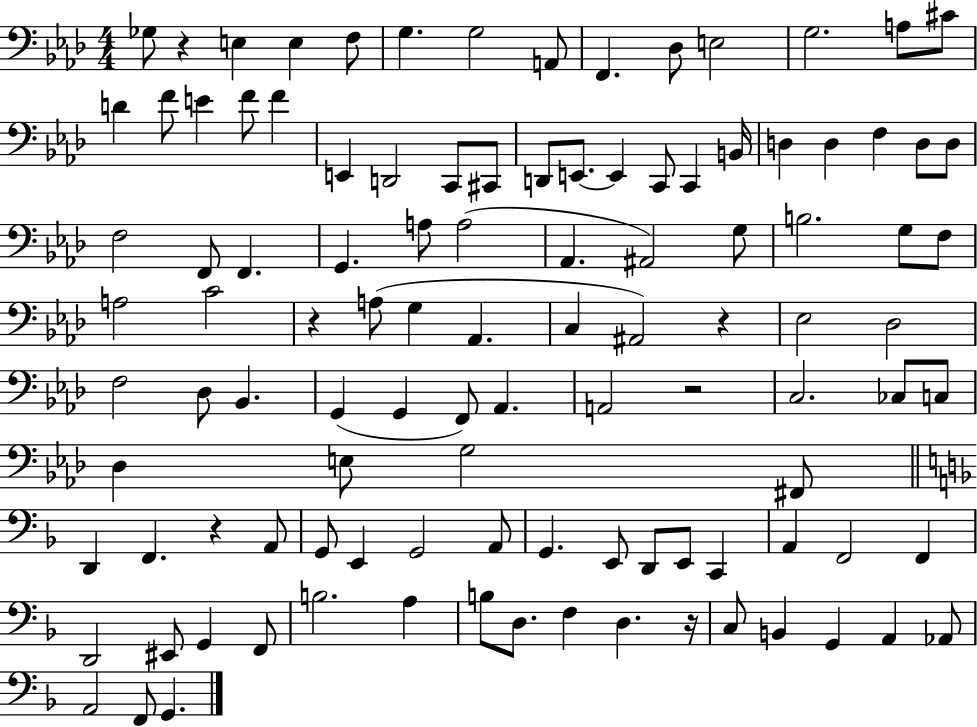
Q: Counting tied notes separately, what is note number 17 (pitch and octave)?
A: F4